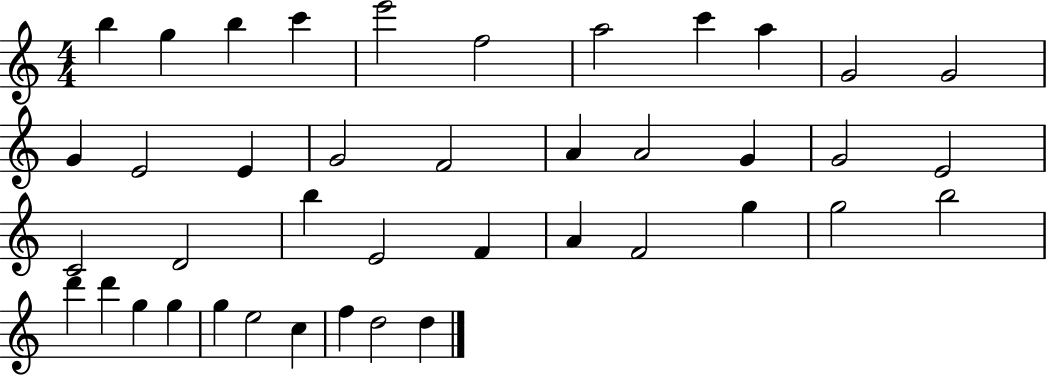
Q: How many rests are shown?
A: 0